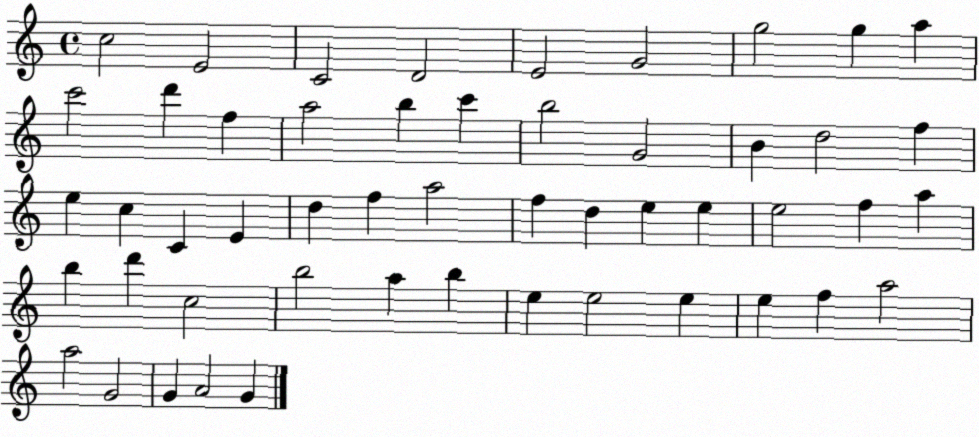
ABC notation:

X:1
T:
M:C
L:1/8
K:C
c4 E4 | C4 D4 | E4 G4 | g4 g2 a2 |
c'4 d'2 f2 | a4 b2 c'2 | b4 G4 | B2 d4 f2 |
e2 c2 C2 E2 | d2 f2 a4 | f2 d2 e2 e2 | e4 f2 a2 |
b2 d'2 c4 | b4 a2 b2 | e2 e4 e2 | e2 f2 a4 |
a4 G4 | G2 A4 G2 |]